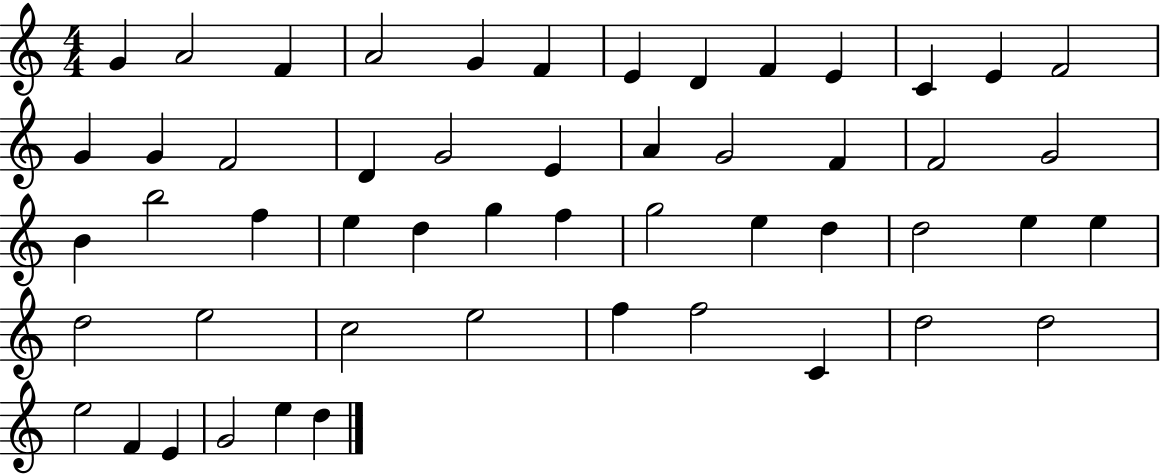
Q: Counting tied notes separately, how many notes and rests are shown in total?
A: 52